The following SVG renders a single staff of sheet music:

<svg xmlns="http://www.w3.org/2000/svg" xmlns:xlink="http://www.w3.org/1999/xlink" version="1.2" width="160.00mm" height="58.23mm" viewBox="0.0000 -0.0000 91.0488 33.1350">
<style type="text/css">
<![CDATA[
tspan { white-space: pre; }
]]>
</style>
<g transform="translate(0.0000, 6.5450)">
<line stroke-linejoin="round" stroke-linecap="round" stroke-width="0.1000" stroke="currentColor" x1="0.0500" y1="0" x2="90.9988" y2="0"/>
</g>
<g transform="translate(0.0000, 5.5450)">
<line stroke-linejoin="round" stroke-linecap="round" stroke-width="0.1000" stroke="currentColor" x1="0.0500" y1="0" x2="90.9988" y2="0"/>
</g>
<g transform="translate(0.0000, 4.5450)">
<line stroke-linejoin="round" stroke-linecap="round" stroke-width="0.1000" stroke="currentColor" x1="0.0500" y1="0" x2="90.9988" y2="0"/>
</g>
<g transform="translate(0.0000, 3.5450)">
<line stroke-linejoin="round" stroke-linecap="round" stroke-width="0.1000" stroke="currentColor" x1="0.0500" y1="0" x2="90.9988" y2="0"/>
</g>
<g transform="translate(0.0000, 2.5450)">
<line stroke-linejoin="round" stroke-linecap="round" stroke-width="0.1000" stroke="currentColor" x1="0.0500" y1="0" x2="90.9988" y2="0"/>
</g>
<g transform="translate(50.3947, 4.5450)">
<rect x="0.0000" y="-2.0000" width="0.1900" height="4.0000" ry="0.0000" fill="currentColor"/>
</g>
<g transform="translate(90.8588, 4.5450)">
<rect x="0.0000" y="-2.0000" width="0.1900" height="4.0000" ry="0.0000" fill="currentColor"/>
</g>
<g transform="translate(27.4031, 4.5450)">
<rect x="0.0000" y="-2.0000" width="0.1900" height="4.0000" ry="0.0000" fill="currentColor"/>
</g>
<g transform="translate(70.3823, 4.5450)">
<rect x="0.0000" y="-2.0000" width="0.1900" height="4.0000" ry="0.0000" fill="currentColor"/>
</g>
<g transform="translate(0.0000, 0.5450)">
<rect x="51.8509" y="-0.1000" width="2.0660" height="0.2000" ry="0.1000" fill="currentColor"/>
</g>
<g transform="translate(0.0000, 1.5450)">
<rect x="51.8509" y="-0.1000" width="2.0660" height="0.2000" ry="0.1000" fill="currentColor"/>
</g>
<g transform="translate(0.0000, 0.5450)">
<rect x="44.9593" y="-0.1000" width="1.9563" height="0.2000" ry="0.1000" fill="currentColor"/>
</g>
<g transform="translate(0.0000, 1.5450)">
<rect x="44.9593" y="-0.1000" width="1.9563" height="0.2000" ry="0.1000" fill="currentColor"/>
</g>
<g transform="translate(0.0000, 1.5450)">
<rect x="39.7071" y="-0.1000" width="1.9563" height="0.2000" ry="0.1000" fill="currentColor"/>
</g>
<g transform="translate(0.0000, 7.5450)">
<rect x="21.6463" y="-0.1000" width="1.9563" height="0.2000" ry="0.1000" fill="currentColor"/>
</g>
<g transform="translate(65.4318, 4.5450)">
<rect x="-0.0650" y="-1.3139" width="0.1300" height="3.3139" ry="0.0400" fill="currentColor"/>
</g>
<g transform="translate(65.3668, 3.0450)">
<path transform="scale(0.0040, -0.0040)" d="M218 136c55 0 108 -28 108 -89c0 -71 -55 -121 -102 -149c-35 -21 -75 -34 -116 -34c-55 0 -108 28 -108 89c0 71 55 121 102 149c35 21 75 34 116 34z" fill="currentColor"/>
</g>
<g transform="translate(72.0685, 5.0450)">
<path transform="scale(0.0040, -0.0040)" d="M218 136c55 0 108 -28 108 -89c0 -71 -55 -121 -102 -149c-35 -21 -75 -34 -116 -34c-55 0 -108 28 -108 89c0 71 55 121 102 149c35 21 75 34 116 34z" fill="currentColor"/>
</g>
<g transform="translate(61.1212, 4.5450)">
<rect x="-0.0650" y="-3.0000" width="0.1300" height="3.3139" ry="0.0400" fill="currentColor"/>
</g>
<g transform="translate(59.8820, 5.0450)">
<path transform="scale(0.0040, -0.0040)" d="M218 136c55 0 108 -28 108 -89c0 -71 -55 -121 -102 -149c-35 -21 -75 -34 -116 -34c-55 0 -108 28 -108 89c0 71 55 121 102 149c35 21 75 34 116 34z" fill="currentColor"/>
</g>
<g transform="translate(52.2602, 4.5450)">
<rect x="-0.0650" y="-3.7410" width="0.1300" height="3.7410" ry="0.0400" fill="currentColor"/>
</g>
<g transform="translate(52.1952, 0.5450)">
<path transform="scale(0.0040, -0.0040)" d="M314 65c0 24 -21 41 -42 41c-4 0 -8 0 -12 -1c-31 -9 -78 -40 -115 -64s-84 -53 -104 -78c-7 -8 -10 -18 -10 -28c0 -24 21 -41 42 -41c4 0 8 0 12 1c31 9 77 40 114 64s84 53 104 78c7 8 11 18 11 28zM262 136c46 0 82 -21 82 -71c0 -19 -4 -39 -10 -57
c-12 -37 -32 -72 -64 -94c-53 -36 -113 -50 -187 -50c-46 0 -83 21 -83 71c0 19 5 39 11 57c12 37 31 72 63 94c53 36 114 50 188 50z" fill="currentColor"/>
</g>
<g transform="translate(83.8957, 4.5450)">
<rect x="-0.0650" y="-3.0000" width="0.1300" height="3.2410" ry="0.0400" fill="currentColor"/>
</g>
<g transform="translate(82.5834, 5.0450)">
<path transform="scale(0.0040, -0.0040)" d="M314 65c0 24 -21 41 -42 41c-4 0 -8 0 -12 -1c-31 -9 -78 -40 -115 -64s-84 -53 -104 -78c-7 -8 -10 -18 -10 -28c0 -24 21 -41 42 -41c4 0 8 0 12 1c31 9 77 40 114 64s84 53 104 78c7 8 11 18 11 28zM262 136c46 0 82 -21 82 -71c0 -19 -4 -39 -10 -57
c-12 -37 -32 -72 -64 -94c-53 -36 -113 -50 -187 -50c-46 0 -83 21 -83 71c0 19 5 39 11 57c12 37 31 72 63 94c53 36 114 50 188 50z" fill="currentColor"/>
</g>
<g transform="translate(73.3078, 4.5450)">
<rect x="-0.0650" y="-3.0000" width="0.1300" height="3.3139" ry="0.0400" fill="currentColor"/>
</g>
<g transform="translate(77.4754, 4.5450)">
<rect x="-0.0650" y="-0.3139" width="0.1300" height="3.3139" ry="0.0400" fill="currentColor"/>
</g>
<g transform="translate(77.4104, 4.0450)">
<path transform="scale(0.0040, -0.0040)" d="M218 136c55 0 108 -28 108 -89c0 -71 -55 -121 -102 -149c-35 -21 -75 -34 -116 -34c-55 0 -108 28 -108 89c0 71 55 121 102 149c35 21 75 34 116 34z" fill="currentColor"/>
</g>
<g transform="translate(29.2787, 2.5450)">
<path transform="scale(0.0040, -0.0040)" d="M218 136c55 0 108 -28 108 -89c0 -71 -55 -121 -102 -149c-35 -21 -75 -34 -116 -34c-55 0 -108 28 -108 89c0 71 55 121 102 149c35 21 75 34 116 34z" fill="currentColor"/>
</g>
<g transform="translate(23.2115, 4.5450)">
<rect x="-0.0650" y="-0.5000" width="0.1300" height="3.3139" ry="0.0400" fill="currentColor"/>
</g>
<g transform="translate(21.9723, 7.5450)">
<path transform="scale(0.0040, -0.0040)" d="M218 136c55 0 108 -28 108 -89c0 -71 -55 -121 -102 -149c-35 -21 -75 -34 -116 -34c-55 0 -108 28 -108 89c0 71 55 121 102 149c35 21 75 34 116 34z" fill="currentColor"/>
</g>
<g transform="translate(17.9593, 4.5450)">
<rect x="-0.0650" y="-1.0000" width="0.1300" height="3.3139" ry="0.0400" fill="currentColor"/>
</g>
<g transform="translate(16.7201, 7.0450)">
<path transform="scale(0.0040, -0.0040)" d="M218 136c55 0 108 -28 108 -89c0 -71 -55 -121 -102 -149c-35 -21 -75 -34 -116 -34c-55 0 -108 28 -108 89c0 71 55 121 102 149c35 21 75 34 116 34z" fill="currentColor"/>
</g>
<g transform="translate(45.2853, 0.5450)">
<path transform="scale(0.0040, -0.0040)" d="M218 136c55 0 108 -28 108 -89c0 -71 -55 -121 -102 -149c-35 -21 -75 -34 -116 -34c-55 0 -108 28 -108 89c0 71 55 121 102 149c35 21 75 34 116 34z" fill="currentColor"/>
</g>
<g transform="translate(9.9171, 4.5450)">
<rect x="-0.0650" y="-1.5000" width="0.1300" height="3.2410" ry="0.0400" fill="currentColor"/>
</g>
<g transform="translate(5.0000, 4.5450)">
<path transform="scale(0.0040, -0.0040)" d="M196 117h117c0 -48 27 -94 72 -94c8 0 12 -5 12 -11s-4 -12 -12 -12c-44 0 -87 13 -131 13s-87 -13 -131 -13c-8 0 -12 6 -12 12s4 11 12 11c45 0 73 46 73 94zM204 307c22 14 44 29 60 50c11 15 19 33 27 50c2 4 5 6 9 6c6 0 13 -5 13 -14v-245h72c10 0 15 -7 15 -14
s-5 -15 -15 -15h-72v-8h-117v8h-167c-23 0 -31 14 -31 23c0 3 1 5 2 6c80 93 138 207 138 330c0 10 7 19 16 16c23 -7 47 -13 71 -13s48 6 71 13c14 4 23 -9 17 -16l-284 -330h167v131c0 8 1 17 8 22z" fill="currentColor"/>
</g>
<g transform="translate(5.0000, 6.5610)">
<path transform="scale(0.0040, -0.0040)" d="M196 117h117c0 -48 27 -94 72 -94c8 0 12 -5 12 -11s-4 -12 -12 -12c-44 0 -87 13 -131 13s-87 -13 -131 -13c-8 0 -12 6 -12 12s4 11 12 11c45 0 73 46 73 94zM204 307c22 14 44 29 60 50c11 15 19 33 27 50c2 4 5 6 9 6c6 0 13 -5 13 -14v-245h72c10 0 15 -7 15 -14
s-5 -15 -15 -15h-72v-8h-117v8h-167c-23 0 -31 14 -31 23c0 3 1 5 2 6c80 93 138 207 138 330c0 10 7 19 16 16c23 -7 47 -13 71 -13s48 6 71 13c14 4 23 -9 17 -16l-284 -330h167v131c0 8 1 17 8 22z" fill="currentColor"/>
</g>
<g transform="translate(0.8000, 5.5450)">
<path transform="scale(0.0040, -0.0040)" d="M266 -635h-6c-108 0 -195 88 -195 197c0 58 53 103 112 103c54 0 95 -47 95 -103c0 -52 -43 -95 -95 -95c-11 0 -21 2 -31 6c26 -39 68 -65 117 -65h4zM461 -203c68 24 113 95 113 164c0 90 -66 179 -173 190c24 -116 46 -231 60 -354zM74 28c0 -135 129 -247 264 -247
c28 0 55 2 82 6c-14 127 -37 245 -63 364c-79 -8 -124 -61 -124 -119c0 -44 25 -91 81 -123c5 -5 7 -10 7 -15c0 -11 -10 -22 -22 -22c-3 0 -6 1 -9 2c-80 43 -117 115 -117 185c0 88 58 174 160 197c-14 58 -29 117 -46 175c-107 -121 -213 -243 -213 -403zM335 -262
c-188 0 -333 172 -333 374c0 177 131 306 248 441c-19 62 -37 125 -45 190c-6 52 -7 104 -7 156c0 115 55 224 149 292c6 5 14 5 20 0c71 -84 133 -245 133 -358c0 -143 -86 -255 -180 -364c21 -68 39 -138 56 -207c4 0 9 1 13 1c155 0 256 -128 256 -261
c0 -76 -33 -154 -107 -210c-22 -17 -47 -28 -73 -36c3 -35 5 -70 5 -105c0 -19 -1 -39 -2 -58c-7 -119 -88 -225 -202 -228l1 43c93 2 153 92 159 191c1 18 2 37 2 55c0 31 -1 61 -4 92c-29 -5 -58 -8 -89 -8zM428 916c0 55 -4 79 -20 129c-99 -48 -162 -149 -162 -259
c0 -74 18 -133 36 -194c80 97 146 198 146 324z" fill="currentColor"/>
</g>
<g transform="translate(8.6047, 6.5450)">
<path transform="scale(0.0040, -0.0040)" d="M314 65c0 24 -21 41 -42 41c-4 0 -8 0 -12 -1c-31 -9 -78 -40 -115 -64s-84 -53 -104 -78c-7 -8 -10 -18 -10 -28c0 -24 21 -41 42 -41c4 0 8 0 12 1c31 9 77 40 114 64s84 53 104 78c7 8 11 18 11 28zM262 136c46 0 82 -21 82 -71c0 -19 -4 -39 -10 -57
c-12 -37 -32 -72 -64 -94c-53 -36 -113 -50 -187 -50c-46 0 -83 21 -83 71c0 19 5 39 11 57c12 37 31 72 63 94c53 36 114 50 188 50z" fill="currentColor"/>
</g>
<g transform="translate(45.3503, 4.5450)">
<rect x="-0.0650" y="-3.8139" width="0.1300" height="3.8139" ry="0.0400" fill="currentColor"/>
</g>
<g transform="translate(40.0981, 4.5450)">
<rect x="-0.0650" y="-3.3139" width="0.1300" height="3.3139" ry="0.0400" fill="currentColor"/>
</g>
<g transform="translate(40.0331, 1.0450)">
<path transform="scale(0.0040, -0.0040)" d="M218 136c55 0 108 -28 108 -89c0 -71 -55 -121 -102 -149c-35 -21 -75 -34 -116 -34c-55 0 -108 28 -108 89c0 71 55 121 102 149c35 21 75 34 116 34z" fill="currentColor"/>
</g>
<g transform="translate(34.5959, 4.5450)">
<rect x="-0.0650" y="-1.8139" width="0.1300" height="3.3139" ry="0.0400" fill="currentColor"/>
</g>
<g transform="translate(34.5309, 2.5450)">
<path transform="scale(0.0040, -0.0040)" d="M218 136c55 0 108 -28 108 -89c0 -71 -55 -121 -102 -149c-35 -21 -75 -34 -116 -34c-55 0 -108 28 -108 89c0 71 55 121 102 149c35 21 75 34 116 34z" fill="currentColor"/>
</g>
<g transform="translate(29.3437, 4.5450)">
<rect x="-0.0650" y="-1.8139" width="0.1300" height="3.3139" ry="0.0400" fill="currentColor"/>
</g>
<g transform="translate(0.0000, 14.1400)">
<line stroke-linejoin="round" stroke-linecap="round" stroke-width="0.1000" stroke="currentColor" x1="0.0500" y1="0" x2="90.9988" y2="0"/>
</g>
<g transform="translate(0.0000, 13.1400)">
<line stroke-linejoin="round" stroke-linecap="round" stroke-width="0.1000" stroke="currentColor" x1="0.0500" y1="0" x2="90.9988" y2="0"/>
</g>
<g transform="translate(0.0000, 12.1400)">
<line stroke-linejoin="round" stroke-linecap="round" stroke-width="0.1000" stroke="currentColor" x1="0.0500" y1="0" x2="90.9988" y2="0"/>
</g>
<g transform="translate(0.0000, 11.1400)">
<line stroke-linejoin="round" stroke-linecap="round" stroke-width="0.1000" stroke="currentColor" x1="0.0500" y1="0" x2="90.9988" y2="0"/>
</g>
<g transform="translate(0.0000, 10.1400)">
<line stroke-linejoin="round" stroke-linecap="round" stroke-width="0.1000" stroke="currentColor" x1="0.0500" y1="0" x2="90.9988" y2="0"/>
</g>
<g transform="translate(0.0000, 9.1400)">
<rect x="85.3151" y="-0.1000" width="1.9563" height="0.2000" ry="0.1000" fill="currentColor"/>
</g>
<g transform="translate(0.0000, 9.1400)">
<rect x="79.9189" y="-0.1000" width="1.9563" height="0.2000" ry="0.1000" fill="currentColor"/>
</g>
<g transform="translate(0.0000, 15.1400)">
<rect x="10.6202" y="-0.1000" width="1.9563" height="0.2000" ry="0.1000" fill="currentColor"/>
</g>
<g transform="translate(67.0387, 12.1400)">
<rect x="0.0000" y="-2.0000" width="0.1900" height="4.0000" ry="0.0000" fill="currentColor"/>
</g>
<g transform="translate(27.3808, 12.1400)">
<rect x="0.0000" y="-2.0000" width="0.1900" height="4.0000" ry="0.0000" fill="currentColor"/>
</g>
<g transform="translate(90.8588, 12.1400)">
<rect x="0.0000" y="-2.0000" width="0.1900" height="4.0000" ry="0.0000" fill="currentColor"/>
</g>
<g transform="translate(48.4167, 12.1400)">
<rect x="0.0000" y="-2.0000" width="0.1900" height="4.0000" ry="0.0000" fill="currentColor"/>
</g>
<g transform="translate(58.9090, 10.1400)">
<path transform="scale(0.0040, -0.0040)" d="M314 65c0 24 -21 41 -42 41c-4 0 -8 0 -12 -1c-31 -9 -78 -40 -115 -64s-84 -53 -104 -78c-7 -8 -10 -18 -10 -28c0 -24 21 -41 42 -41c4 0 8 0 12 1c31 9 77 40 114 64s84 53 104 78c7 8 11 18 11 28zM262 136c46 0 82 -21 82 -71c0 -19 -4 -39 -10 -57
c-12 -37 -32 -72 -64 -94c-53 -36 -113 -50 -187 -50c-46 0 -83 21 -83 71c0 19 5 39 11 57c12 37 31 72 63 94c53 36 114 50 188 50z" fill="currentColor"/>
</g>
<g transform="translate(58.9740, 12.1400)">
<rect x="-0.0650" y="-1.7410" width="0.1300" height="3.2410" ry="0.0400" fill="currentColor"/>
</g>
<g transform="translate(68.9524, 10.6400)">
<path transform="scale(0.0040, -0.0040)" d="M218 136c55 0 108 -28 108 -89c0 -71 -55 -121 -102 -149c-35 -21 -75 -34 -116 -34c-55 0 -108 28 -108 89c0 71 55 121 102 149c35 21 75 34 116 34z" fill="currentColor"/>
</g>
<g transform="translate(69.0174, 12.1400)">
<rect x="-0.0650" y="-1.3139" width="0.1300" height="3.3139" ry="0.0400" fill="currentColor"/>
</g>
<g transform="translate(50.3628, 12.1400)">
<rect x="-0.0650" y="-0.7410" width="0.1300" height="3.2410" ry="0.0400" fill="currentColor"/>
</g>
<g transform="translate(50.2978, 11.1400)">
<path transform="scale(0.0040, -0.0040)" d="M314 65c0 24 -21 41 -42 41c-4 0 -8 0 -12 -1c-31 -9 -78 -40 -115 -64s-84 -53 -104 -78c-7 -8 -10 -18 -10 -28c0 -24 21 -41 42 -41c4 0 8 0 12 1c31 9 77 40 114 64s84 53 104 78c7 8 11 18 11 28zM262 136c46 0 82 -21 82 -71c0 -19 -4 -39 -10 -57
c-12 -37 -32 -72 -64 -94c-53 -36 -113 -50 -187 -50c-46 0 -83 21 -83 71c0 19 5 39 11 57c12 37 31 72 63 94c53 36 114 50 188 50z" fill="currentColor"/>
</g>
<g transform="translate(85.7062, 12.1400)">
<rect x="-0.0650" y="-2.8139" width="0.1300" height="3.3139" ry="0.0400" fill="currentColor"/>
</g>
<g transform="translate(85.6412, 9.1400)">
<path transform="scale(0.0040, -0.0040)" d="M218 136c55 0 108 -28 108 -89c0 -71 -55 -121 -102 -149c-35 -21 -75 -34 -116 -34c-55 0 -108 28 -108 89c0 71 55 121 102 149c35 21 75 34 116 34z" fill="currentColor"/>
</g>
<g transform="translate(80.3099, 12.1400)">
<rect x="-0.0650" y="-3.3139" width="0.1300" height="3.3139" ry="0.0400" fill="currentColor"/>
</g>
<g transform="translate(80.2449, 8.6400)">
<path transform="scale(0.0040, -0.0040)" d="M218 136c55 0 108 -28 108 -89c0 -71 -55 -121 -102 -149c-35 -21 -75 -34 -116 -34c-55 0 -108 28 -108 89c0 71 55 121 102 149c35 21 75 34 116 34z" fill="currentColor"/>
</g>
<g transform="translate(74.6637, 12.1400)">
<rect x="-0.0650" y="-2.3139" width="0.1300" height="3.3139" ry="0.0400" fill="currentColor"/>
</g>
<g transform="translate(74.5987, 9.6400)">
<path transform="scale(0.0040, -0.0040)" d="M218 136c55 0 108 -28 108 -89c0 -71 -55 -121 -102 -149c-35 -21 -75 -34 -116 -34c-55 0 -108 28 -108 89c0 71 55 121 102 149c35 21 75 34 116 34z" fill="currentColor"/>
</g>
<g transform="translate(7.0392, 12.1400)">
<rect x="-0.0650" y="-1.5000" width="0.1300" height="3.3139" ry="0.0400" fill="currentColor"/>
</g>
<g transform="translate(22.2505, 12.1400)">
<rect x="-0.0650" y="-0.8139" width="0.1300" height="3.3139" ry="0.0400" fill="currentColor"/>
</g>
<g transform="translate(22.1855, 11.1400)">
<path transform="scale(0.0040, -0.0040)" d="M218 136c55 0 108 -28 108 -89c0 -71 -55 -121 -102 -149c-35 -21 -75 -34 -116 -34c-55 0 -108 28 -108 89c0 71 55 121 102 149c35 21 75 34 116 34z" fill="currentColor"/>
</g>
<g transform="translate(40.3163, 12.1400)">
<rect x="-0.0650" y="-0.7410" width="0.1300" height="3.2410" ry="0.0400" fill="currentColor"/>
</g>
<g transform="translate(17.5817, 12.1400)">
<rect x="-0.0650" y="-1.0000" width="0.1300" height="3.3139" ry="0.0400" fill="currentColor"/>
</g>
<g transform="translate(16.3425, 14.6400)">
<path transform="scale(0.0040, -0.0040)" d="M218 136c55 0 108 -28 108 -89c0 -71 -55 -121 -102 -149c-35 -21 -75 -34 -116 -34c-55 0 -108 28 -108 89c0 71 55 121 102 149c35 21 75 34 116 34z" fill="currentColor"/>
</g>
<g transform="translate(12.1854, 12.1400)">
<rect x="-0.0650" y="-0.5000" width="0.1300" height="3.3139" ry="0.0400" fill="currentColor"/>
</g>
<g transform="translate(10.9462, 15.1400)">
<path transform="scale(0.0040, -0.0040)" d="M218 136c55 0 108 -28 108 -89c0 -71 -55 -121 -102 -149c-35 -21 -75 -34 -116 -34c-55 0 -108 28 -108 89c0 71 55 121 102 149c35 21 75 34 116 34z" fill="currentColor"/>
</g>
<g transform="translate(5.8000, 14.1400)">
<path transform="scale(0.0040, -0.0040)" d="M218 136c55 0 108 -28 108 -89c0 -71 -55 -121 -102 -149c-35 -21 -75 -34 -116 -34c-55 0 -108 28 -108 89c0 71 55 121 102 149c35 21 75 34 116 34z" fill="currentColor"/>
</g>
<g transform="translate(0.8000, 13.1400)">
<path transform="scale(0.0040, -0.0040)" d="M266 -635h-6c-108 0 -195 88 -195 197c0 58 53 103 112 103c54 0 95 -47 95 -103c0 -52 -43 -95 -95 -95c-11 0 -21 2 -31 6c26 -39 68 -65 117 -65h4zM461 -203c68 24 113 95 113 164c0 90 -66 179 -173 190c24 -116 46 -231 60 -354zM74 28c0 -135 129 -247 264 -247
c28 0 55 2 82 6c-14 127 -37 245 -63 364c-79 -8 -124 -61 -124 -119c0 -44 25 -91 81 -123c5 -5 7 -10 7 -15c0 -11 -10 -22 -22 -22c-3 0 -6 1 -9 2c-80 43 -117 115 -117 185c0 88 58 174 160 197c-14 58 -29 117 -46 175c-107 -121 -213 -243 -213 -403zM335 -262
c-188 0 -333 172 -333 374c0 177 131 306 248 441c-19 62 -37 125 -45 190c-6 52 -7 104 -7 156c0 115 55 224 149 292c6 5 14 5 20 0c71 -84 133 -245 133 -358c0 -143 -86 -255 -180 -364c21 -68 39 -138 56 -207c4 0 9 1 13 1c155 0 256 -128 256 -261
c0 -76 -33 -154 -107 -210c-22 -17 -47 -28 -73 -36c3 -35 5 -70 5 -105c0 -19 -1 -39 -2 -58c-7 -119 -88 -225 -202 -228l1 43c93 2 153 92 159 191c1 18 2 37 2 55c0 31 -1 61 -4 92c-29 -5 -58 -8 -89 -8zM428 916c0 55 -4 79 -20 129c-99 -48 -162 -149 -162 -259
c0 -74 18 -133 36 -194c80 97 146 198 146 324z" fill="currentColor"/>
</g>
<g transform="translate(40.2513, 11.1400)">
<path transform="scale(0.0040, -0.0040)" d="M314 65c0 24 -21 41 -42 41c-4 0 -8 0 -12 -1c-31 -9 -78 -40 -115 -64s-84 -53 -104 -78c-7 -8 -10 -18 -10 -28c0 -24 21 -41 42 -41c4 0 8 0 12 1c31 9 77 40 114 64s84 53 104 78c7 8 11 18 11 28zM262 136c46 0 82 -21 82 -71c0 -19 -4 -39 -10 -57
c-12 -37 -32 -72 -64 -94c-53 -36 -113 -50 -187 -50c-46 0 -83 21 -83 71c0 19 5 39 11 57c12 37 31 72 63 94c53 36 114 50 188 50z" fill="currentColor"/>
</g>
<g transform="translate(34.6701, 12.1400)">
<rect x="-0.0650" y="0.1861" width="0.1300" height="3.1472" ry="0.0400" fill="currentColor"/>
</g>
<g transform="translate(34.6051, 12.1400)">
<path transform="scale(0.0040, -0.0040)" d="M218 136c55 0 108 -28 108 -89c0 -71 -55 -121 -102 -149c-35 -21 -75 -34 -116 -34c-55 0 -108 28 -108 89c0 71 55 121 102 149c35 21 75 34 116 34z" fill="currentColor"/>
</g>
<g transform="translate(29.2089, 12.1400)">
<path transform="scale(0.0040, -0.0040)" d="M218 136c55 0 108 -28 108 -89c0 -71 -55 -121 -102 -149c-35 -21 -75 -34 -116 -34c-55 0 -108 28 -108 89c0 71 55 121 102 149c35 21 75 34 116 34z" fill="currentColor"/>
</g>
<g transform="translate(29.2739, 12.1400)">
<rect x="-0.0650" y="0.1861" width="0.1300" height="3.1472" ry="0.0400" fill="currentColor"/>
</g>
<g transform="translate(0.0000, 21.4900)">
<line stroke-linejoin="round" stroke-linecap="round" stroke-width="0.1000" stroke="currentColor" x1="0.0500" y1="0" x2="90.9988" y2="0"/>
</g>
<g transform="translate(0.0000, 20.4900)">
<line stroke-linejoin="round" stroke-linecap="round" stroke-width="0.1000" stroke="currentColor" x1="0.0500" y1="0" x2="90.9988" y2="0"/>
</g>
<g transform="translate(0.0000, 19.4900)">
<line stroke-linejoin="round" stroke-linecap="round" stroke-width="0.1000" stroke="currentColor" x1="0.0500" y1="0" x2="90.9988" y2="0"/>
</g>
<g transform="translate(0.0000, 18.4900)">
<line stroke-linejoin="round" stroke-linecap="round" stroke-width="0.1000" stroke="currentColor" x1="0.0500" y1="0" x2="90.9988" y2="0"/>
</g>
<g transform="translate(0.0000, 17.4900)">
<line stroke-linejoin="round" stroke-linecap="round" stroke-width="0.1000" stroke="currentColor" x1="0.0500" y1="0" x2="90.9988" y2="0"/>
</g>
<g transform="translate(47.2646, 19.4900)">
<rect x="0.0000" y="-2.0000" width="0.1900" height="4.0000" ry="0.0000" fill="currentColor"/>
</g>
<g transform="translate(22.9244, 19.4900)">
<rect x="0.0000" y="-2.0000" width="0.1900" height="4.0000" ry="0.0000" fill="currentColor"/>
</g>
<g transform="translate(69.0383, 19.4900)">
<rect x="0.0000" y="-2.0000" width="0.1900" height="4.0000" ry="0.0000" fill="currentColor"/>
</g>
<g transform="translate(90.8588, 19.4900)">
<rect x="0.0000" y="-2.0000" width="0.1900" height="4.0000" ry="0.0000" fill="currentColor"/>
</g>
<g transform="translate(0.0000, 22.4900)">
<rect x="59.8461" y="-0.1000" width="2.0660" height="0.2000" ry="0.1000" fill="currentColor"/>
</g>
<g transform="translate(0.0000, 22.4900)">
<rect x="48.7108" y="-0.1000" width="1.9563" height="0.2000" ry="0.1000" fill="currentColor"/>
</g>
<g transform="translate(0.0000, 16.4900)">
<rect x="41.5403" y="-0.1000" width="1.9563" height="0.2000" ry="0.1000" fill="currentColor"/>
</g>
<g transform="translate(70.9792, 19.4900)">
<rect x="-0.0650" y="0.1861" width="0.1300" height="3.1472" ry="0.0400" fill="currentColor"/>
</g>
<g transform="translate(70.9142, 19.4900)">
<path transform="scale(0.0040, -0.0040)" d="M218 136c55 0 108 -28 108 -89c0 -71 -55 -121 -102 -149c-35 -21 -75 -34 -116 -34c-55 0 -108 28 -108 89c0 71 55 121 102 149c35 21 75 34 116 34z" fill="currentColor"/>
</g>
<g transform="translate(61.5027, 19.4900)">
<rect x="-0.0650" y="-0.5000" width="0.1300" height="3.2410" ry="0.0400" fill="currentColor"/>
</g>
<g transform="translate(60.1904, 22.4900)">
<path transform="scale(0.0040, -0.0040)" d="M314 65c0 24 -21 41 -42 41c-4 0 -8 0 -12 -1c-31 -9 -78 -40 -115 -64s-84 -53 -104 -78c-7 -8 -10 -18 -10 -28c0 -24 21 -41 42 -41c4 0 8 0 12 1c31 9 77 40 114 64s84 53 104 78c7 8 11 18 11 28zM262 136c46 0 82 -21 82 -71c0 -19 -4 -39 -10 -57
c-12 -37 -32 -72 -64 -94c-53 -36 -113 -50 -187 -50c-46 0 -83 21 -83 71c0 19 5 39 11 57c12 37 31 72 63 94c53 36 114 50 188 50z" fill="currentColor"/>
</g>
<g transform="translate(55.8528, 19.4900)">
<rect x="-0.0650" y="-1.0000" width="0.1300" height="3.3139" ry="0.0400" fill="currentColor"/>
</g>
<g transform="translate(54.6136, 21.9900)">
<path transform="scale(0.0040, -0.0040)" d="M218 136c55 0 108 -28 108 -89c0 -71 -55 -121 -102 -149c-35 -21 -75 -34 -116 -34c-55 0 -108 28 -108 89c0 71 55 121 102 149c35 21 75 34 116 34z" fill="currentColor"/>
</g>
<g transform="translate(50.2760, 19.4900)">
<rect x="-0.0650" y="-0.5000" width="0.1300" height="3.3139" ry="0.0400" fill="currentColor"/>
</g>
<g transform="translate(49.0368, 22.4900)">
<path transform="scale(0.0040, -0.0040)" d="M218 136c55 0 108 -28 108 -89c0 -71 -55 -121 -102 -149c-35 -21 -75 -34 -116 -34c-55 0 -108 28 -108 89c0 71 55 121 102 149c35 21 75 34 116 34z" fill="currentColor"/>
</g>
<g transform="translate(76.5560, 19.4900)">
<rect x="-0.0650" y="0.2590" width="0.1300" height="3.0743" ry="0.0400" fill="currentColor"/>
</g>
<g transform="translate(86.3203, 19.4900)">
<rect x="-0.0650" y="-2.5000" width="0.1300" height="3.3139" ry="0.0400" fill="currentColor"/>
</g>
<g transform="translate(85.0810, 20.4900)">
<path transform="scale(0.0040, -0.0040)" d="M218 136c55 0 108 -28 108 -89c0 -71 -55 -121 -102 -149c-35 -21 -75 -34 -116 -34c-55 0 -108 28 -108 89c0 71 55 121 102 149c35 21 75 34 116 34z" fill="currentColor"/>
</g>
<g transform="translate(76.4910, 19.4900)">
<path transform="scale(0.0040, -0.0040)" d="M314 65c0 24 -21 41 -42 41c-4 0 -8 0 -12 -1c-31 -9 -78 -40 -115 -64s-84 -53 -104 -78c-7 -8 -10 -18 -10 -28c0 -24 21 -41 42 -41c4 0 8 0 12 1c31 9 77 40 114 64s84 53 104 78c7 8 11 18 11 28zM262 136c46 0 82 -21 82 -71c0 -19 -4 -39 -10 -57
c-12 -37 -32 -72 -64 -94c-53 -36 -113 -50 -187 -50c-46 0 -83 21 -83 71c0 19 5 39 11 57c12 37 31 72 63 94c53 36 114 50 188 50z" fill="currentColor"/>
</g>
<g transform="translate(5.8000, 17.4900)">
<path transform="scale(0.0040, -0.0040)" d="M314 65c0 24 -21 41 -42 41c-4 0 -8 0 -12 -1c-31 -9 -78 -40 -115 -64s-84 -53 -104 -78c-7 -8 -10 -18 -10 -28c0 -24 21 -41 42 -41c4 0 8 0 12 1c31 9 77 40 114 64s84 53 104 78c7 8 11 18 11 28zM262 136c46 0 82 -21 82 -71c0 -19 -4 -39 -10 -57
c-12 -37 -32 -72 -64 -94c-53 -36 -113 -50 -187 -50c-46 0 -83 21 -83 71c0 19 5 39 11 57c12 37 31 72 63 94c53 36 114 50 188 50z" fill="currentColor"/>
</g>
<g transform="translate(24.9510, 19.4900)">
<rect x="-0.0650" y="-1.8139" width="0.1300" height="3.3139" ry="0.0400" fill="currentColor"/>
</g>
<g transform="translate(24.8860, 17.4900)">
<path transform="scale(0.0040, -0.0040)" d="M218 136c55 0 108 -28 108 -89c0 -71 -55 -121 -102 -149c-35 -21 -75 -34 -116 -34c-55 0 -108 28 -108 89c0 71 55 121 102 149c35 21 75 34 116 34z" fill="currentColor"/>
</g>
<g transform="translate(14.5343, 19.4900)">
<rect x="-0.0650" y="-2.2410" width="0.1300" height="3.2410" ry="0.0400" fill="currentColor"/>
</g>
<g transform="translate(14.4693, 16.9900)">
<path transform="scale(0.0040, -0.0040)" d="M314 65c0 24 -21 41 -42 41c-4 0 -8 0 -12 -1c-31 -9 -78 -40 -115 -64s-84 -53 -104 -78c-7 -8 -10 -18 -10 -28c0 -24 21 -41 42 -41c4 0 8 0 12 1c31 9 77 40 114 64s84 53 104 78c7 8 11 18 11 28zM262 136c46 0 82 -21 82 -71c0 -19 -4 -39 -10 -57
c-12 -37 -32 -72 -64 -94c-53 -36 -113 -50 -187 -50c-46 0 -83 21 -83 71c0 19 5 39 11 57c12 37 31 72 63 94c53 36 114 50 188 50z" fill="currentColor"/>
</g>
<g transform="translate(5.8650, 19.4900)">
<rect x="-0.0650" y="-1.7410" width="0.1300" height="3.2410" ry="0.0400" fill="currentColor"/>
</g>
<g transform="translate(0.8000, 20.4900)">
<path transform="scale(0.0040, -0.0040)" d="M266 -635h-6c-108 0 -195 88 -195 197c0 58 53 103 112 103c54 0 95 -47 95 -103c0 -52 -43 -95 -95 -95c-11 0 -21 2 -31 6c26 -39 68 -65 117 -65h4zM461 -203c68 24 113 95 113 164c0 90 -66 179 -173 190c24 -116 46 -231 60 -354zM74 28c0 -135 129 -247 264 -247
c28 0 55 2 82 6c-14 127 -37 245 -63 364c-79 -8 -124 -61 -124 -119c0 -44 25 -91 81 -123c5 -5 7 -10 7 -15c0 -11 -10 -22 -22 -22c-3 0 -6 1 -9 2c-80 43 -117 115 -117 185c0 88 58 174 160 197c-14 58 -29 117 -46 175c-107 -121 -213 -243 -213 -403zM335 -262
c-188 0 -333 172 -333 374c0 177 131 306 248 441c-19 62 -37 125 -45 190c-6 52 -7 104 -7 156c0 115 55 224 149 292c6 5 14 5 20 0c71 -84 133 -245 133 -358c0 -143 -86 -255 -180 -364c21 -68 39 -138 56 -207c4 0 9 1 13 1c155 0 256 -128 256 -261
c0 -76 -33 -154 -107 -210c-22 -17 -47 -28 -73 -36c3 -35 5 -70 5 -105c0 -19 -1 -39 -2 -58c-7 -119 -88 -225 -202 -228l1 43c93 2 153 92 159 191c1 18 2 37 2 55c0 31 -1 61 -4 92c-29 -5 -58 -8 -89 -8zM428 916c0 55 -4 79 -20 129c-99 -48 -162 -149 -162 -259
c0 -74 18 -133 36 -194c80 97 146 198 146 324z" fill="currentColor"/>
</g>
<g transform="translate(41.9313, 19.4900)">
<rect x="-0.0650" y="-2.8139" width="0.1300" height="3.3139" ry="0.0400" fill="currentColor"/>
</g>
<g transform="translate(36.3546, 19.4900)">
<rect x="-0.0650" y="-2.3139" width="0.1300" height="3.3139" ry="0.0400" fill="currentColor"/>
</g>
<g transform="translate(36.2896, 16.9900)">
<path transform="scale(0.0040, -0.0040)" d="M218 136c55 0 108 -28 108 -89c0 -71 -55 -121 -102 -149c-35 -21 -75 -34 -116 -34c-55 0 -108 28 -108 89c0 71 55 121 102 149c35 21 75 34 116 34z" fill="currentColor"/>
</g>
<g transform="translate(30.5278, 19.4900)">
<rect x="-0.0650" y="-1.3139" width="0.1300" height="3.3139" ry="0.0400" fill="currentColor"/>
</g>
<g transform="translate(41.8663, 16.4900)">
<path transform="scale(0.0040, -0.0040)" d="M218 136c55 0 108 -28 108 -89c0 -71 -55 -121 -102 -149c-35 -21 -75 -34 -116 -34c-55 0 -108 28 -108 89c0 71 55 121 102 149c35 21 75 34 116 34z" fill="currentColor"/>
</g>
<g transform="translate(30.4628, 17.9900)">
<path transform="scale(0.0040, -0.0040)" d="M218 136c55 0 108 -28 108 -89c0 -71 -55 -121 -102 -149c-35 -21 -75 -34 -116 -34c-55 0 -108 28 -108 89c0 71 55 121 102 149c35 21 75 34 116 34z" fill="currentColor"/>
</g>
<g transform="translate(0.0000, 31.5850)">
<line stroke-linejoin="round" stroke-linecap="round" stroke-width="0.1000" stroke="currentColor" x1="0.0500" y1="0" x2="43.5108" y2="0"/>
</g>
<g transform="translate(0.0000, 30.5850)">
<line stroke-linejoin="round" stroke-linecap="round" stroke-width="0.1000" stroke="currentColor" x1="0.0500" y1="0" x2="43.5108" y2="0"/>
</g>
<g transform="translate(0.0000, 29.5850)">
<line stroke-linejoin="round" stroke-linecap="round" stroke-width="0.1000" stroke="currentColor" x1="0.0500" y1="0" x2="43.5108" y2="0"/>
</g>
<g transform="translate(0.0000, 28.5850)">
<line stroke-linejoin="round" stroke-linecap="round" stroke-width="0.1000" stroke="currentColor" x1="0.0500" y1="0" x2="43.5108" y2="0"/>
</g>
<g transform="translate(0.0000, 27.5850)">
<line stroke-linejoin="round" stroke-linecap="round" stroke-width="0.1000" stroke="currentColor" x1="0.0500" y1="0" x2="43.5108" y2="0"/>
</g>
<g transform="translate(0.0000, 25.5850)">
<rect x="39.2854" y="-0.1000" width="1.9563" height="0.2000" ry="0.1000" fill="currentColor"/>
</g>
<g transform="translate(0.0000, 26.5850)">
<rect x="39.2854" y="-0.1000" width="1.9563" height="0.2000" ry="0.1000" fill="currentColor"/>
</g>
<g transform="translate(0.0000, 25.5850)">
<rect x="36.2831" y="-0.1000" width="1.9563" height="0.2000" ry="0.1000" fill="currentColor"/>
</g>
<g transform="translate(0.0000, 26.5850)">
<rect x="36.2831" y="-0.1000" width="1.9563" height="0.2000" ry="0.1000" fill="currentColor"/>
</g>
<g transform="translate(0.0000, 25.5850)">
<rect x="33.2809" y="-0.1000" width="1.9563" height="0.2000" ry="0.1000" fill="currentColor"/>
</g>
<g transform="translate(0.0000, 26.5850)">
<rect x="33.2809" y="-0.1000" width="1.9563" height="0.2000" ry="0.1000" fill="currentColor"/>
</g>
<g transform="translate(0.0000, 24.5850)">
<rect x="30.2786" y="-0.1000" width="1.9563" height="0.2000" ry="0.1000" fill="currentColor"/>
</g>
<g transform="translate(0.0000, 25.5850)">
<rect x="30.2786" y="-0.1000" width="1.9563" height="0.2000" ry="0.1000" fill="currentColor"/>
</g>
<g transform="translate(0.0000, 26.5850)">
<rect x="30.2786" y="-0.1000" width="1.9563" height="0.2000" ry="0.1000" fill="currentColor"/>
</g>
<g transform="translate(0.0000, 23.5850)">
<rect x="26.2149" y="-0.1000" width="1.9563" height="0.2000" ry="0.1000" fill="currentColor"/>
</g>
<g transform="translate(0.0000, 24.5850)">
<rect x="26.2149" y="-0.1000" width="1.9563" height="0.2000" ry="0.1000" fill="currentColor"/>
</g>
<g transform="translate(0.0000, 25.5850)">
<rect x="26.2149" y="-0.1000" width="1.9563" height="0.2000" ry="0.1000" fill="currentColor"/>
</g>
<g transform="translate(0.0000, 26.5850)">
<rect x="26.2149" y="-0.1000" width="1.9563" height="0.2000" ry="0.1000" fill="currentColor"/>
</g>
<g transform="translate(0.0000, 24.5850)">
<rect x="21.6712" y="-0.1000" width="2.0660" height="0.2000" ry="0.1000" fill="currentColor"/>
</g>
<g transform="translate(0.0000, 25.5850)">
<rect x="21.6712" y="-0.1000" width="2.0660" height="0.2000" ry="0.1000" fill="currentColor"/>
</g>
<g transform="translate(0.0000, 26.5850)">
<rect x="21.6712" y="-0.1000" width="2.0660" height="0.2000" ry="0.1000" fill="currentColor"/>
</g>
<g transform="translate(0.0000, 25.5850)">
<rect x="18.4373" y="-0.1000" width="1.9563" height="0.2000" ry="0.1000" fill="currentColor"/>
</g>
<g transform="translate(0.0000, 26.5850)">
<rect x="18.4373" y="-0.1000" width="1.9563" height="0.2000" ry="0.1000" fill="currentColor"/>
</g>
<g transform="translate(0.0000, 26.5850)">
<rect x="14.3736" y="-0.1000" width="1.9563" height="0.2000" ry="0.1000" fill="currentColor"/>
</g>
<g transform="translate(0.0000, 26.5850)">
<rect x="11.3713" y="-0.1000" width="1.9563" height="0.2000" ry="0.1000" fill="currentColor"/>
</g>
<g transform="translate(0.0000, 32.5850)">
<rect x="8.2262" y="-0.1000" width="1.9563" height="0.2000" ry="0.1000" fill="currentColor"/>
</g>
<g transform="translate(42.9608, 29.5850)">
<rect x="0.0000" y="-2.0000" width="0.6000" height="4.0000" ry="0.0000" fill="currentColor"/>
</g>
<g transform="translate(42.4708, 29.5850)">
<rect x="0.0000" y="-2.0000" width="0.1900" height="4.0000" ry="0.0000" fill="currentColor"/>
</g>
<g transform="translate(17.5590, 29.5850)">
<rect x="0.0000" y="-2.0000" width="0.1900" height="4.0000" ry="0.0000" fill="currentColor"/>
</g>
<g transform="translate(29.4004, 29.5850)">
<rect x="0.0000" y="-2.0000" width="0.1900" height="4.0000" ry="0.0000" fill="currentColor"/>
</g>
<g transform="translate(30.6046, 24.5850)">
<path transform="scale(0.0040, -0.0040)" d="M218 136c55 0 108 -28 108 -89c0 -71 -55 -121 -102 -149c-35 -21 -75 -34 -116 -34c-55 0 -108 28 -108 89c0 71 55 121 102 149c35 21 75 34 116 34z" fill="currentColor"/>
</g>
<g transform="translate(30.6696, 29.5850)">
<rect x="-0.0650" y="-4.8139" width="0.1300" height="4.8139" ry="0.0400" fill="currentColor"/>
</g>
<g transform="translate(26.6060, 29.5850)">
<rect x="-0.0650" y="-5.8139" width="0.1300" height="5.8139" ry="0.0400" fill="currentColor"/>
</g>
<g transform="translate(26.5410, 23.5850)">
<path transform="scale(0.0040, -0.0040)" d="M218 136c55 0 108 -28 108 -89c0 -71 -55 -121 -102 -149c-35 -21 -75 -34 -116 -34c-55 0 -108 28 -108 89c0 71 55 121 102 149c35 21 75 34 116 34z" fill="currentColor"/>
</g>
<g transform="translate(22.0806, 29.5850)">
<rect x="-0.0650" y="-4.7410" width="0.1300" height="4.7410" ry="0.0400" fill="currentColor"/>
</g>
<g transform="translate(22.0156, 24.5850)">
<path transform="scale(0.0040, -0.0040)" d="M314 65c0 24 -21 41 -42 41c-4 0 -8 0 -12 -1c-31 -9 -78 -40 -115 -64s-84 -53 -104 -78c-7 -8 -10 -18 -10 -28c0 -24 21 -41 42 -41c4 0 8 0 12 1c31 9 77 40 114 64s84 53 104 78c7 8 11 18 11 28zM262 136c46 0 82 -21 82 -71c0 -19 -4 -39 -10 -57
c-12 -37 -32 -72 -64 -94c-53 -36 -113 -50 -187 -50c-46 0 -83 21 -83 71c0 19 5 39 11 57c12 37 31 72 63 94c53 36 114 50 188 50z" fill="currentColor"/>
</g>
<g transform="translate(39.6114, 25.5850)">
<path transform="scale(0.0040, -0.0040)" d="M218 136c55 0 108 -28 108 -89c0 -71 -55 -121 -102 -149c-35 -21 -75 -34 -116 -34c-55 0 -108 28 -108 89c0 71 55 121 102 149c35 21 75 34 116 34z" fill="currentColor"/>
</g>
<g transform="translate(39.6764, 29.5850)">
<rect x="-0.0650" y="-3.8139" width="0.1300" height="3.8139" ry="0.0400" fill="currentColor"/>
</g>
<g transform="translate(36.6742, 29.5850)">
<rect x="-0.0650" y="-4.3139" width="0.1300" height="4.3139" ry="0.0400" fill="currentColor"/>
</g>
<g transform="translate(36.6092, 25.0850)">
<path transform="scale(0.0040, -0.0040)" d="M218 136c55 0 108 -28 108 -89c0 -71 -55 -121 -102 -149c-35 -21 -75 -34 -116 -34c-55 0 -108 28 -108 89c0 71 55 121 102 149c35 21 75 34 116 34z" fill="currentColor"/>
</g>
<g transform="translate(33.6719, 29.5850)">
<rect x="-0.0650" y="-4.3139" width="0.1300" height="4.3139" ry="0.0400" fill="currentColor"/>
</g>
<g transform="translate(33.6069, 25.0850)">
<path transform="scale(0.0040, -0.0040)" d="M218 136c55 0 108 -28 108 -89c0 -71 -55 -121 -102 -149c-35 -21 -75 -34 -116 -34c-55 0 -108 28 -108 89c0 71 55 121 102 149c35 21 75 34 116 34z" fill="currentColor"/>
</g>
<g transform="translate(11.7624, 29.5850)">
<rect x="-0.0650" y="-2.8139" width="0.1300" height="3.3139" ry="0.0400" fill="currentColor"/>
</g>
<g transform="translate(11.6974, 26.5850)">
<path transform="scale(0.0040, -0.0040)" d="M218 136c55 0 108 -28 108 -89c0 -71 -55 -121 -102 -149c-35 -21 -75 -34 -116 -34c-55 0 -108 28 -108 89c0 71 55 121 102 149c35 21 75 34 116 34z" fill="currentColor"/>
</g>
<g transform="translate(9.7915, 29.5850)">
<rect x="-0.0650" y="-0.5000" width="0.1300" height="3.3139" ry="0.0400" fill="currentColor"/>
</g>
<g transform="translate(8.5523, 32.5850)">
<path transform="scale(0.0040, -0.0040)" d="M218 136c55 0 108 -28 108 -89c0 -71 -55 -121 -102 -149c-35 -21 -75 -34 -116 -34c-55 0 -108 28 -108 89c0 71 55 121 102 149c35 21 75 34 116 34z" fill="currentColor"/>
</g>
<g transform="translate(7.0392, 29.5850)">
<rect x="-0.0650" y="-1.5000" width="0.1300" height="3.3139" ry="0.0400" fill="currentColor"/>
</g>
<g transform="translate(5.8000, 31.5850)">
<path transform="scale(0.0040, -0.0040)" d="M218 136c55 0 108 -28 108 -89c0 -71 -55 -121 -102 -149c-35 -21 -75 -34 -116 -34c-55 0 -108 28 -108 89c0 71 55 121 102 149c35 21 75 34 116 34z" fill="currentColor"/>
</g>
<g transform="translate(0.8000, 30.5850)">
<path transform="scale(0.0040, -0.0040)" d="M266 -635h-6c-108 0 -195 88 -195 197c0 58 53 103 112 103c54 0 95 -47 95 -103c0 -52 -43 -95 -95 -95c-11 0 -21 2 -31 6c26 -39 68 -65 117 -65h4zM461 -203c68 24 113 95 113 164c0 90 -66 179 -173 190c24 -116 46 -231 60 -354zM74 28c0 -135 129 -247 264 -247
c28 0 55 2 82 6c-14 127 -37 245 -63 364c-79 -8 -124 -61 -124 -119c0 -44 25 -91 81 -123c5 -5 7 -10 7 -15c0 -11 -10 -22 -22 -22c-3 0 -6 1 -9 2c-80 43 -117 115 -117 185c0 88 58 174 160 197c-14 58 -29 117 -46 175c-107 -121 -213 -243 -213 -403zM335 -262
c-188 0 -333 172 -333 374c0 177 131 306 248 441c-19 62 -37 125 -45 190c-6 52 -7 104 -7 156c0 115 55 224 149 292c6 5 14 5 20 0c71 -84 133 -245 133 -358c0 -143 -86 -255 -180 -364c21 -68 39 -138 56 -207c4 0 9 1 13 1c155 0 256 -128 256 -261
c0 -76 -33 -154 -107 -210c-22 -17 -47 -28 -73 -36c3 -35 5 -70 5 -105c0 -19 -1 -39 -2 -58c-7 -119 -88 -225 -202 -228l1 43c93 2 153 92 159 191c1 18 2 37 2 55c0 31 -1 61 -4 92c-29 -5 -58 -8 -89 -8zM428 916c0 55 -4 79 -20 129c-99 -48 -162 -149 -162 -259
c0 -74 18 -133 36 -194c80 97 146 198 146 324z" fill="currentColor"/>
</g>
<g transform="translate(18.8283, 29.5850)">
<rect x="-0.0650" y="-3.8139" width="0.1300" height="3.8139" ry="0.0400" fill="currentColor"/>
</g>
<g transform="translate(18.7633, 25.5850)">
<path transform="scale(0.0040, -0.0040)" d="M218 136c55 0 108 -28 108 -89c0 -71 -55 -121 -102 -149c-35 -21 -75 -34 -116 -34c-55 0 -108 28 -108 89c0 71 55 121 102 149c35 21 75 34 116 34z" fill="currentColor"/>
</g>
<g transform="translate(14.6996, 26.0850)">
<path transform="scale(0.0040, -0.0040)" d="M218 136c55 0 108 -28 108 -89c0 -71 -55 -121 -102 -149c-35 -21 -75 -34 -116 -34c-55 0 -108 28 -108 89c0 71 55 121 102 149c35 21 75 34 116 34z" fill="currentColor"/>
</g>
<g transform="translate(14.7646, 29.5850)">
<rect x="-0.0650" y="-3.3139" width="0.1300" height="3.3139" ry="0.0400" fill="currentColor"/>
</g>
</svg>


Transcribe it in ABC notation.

X:1
T:
M:4/4
L:1/8
K:C
E4 D2 C2 | f2 f2 b2 c'2 | c'4 A2 e2 | A2 c2 A4 |
E2 C2 D2 d2 | B2 B2 d4 | d4 f4 | e2 g2 b2 a2 |
f4 g4 | f2 e2 g2 a2 | C2 D2 C4 | B2 B4 G2 |
E2 C2 a2 b2 | c'2 e'4 g'2 | e'2 d'2 d'2 c'2 |]